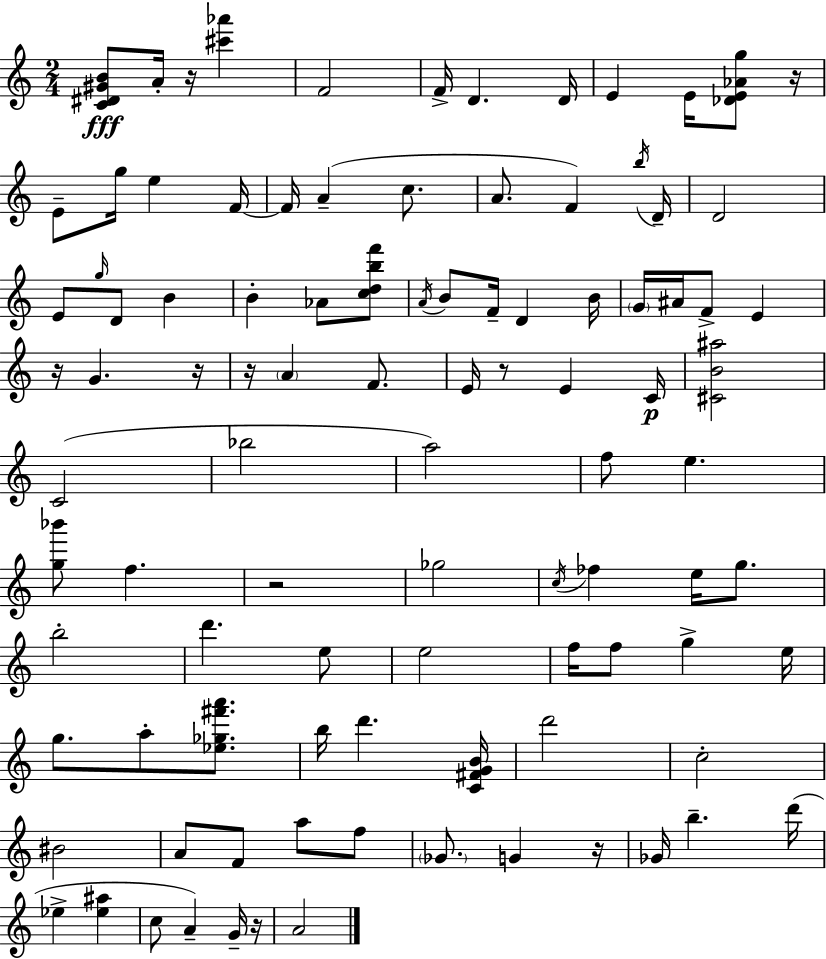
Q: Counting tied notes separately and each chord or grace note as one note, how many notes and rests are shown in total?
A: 98